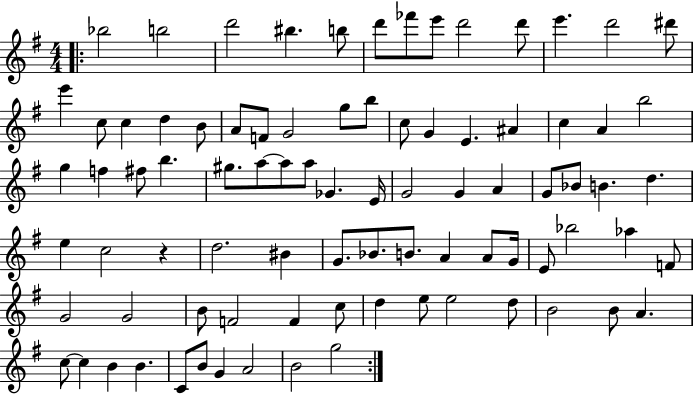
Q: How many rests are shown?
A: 1